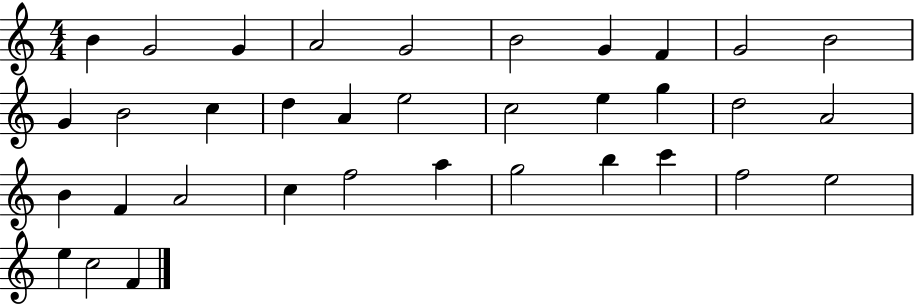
{
  \clef treble
  \numericTimeSignature
  \time 4/4
  \key c \major
  b'4 g'2 g'4 | a'2 g'2 | b'2 g'4 f'4 | g'2 b'2 | \break g'4 b'2 c''4 | d''4 a'4 e''2 | c''2 e''4 g''4 | d''2 a'2 | \break b'4 f'4 a'2 | c''4 f''2 a''4 | g''2 b''4 c'''4 | f''2 e''2 | \break e''4 c''2 f'4 | \bar "|."
}